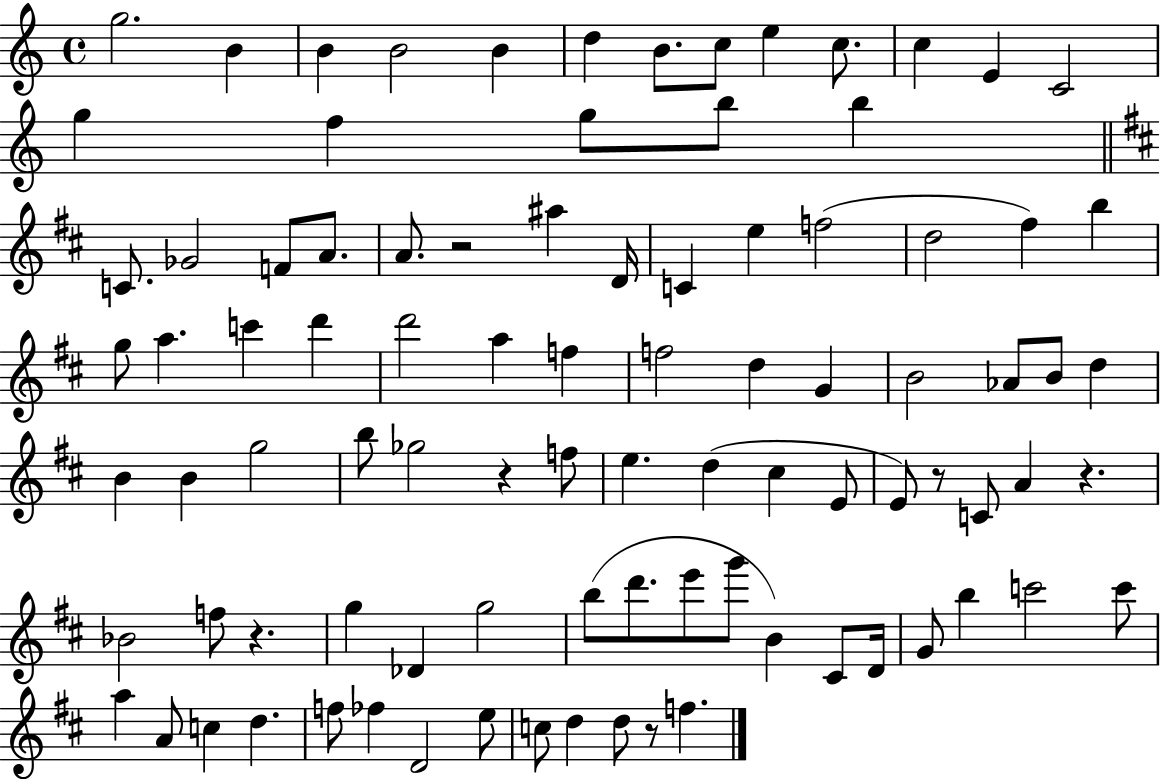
{
  \clef treble
  \time 4/4
  \defaultTimeSignature
  \key c \major
  g''2. b'4 | b'4 b'2 b'4 | d''4 b'8. c''8 e''4 c''8. | c''4 e'4 c'2 | \break g''4 f''4 g''8 b''8 b''4 | \bar "||" \break \key d \major c'8. ges'2 f'8 a'8. | a'8. r2 ais''4 d'16 | c'4 e''4 f''2( | d''2 fis''4) b''4 | \break g''8 a''4. c'''4 d'''4 | d'''2 a''4 f''4 | f''2 d''4 g'4 | b'2 aes'8 b'8 d''4 | \break b'4 b'4 g''2 | b''8 ges''2 r4 f''8 | e''4. d''4( cis''4 e'8 | e'8) r8 c'8 a'4 r4. | \break bes'2 f''8 r4. | g''4 des'4 g''2 | b''8( d'''8. e'''8 g'''8 b'4) cis'8 d'16 | g'8 b''4 c'''2 c'''8 | \break a''4 a'8 c''4 d''4. | f''8 fes''4 d'2 e''8 | c''8 d''4 d''8 r8 f''4. | \bar "|."
}